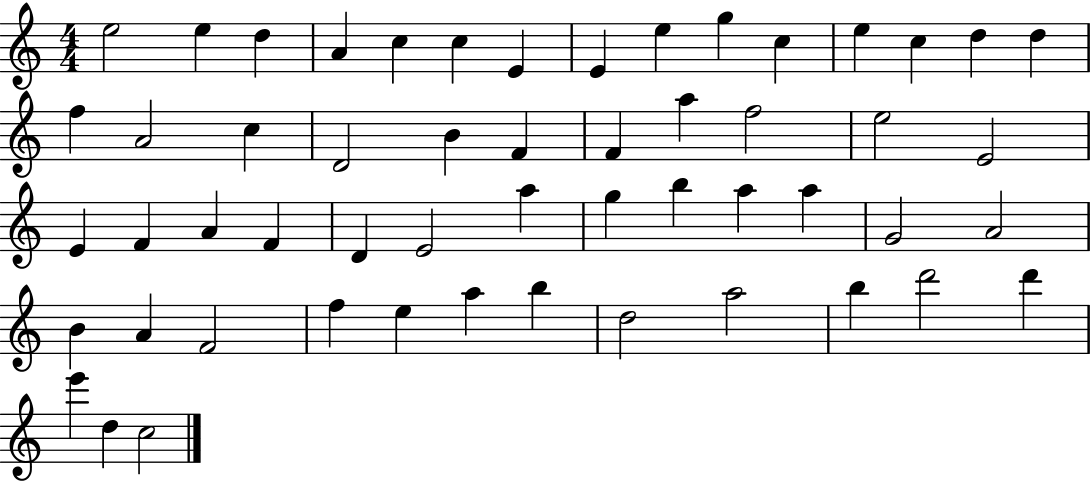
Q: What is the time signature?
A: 4/4